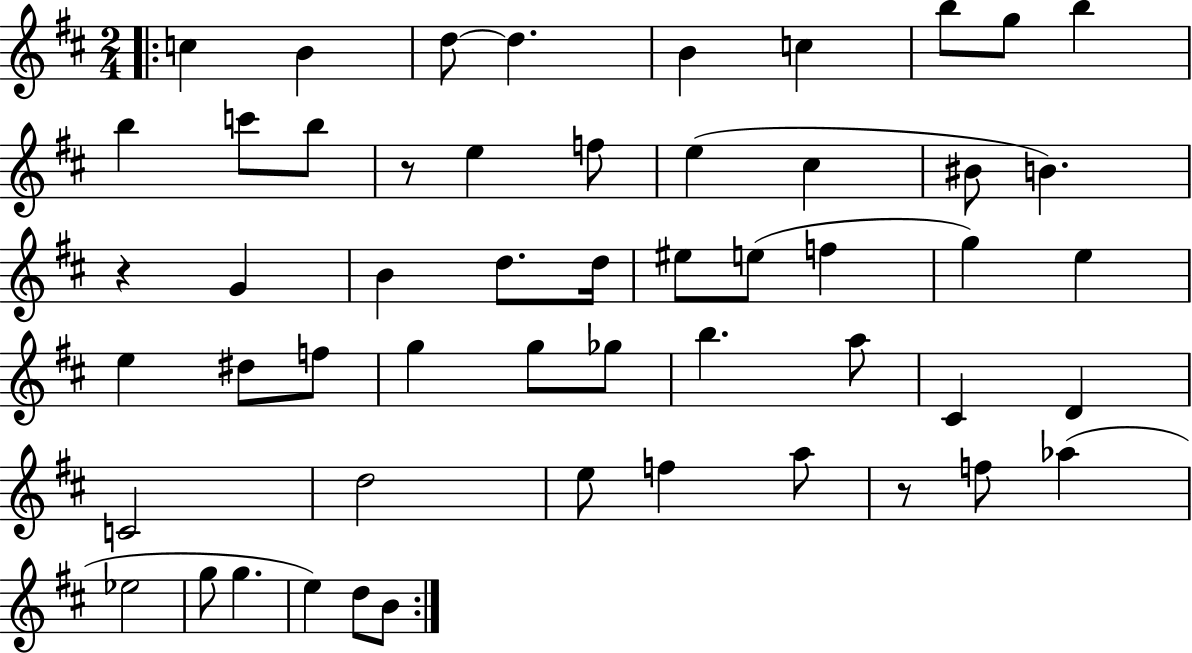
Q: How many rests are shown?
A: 3